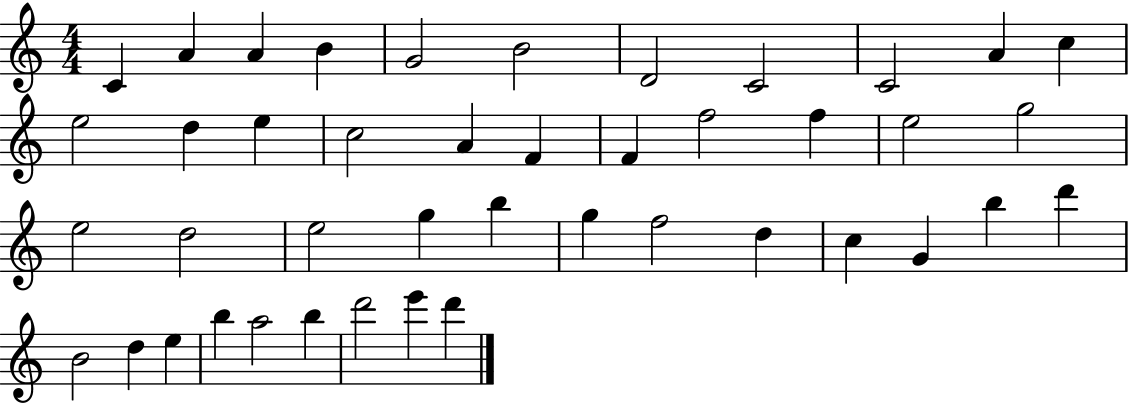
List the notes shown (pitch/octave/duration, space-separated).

C4/q A4/q A4/q B4/q G4/h B4/h D4/h C4/h C4/h A4/q C5/q E5/h D5/q E5/q C5/h A4/q F4/q F4/q F5/h F5/q E5/h G5/h E5/h D5/h E5/h G5/q B5/q G5/q F5/h D5/q C5/q G4/q B5/q D6/q B4/h D5/q E5/q B5/q A5/h B5/q D6/h E6/q D6/q